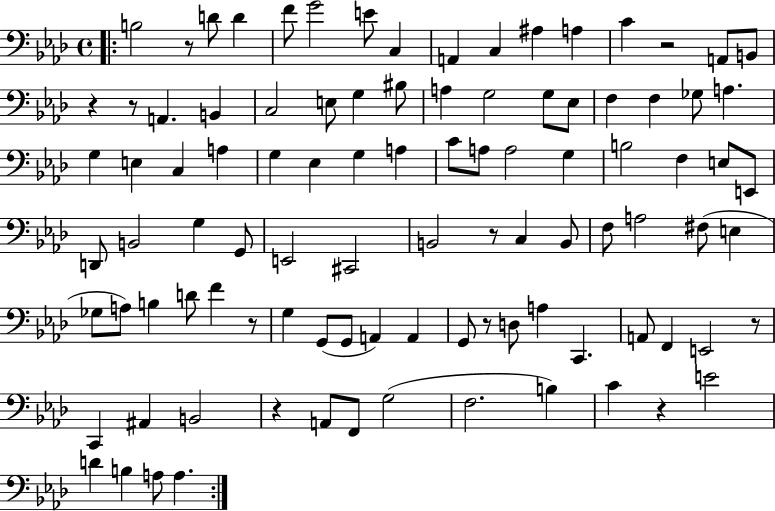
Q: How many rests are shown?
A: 10